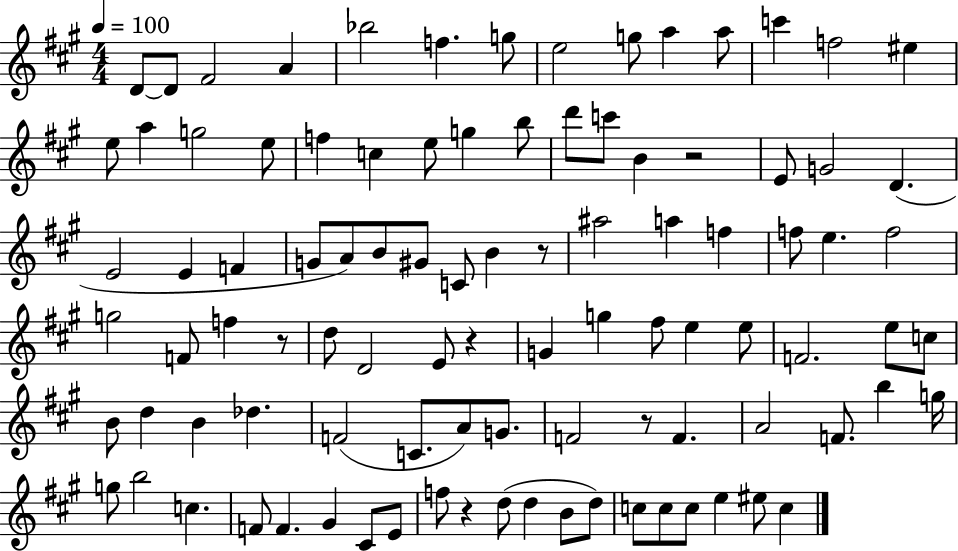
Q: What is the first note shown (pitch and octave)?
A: D4